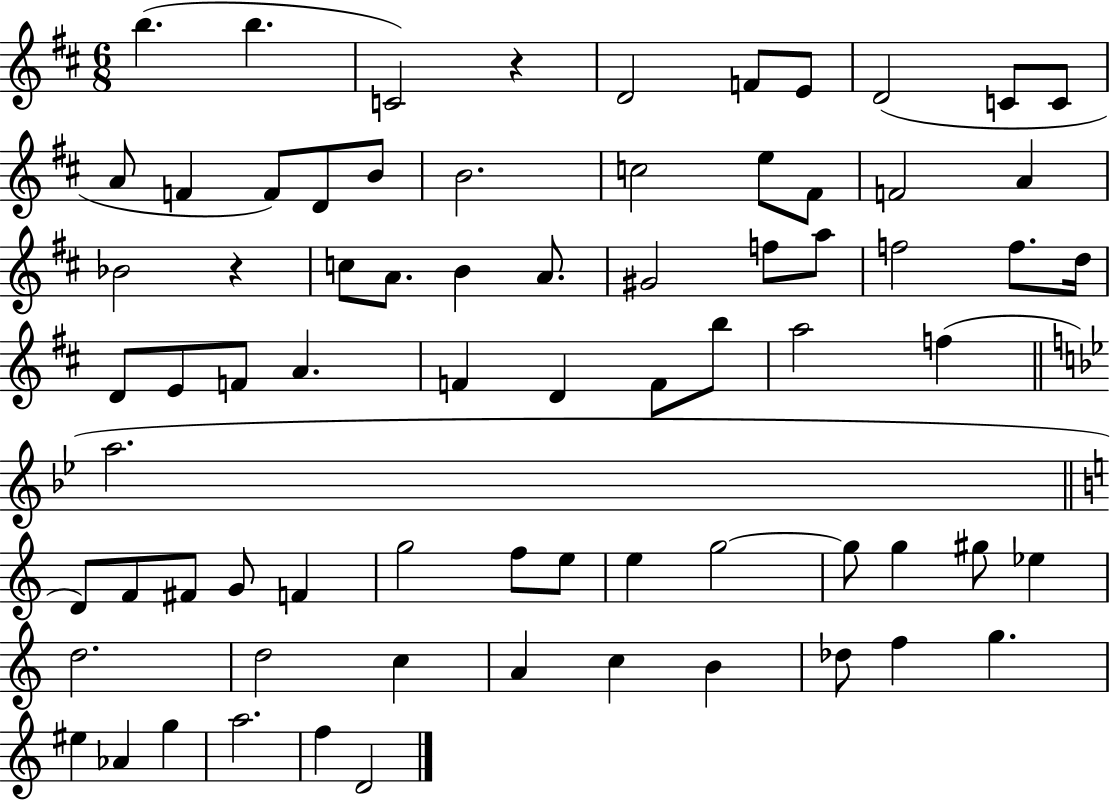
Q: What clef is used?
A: treble